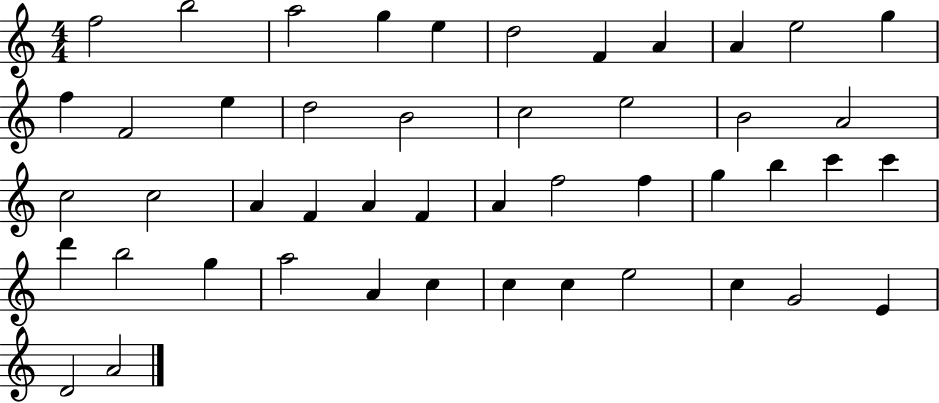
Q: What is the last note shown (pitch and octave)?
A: A4